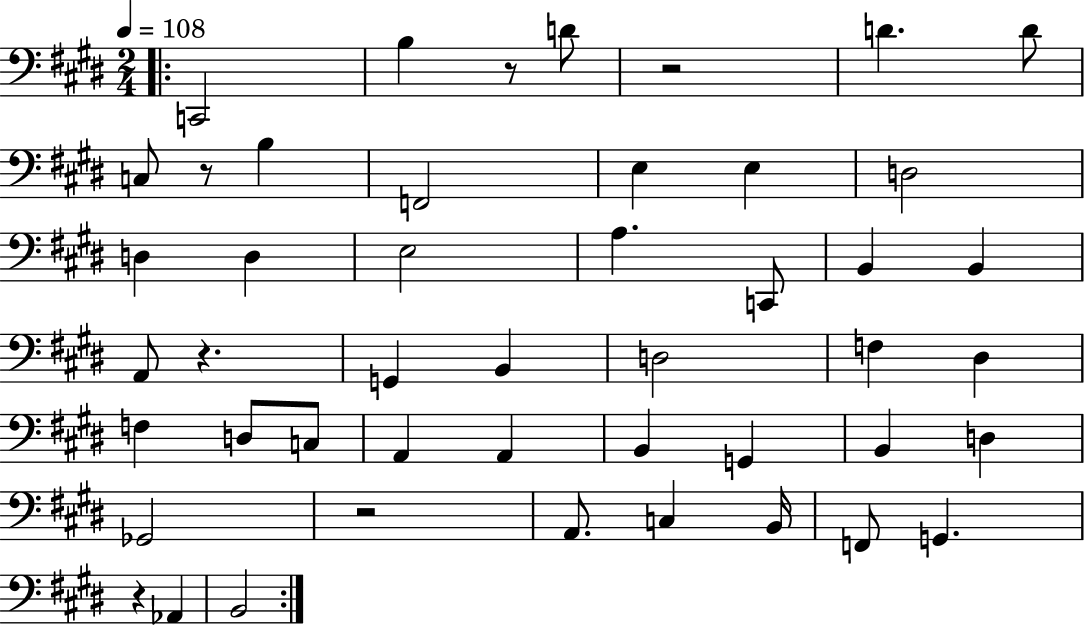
C2/h B3/q R/e D4/e R/h D4/q. D4/e C3/e R/e B3/q F2/h E3/q E3/q D3/h D3/q D3/q E3/h A3/q. C2/e B2/q B2/q A2/e R/q. G2/q B2/q D3/h F3/q D#3/q F3/q D3/e C3/e A2/q A2/q B2/q G2/q B2/q D3/q Gb2/h R/h A2/e. C3/q B2/s F2/e G2/q. R/q Ab2/q B2/h